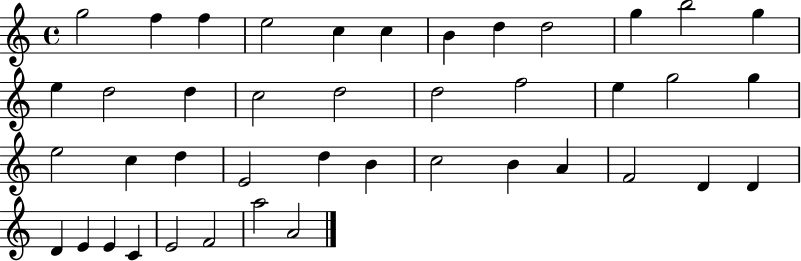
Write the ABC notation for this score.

X:1
T:
M:C
L:1/8
K:C
g4 f2 f2 | e4 c2 c2 | B2 d2 d4 | g2 b4 g2 |
e2 d4 d2 | c4 d4 | d4 f4 | e2 g4 g2 |
e4 c2 d2 | E4 d2 B2 | c4 B2 A2 | F4 D2 D2 |
D2 E2 E2 C2 | E4 F4 | a4 A4 |]